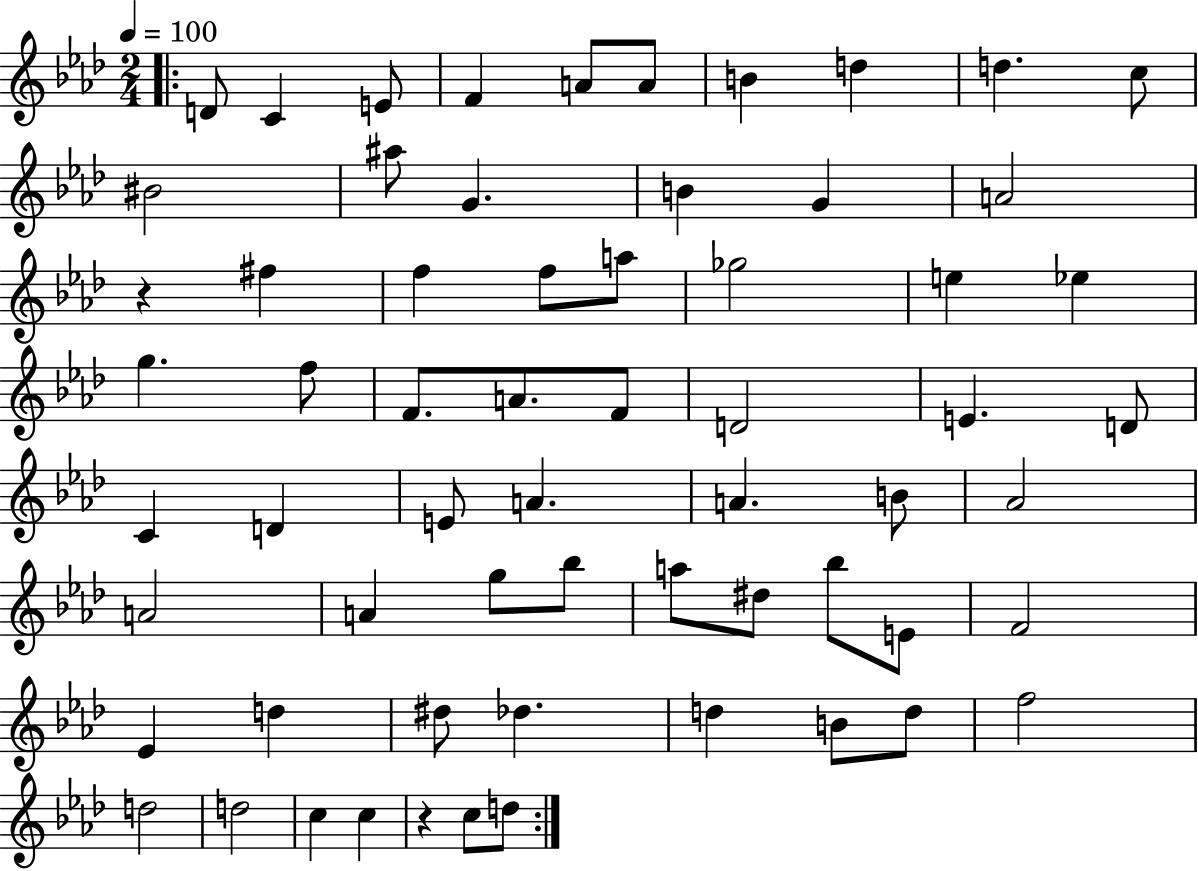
{
  \clef treble
  \numericTimeSignature
  \time 2/4
  \key aes \major
  \tempo 4 = 100
  \repeat volta 2 { \bar ".|:" d'8 c'4 e'8 | f'4 a'8 a'8 | b'4 d''4 | d''4. c''8 | \break bis'2 | ais''8 g'4. | b'4 g'4 | a'2 | \break r4 fis''4 | f''4 f''8 a''8 | ges''2 | e''4 ees''4 | \break g''4. f''8 | f'8. a'8. f'8 | d'2 | e'4. d'8 | \break c'4 d'4 | e'8 a'4. | a'4. b'8 | aes'2 | \break a'2 | a'4 g''8 bes''8 | a''8 dis''8 bes''8 e'8 | f'2 | \break ees'4 d''4 | dis''8 des''4. | d''4 b'8 d''8 | f''2 | \break d''2 | d''2 | c''4 c''4 | r4 c''8 d''8 | \break }
}